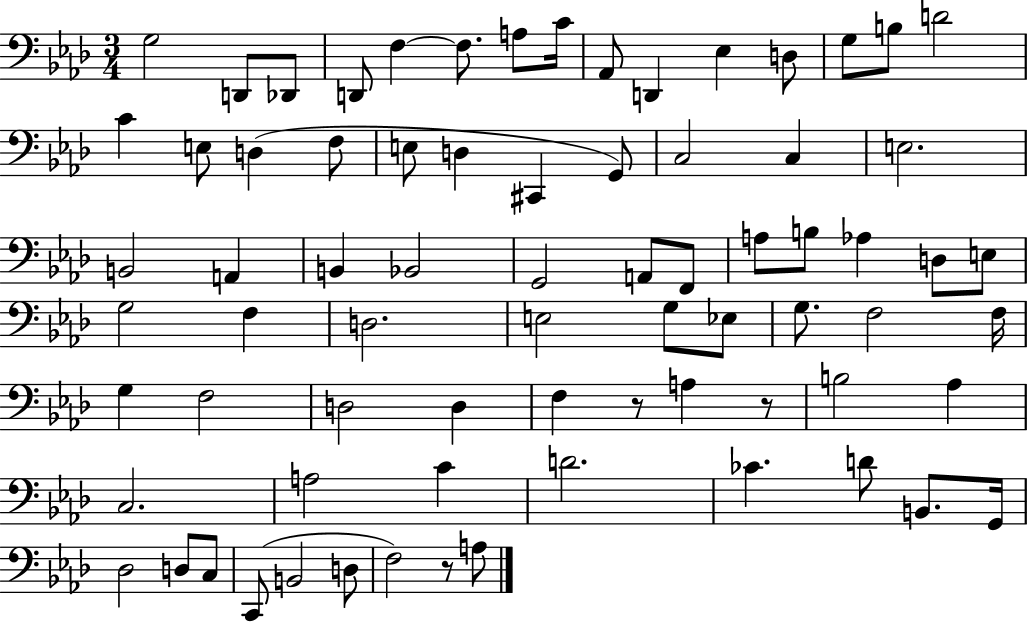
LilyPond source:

{
  \clef bass
  \numericTimeSignature
  \time 3/4
  \key aes \major
  g2 d,8 des,8 | d,8 f4~ f8. a8 c'16 | aes,8 d,4 ees4 d8 | g8 b8 d'2 | \break c'4 e8 d4( f8 | e8 d4 cis,4 g,8) | c2 c4 | e2. | \break b,2 a,4 | b,4 bes,2 | g,2 a,8 f,8 | a8 b8 aes4 d8 e8 | \break g2 f4 | d2. | e2 g8 ees8 | g8. f2 f16 | \break g4 f2 | d2 d4 | f4 r8 a4 r8 | b2 aes4 | \break c2. | a2 c'4 | d'2. | ces'4. d'8 b,8. g,16 | \break des2 d8 c8 | c,8( b,2 d8 | f2) r8 a8 | \bar "|."
}